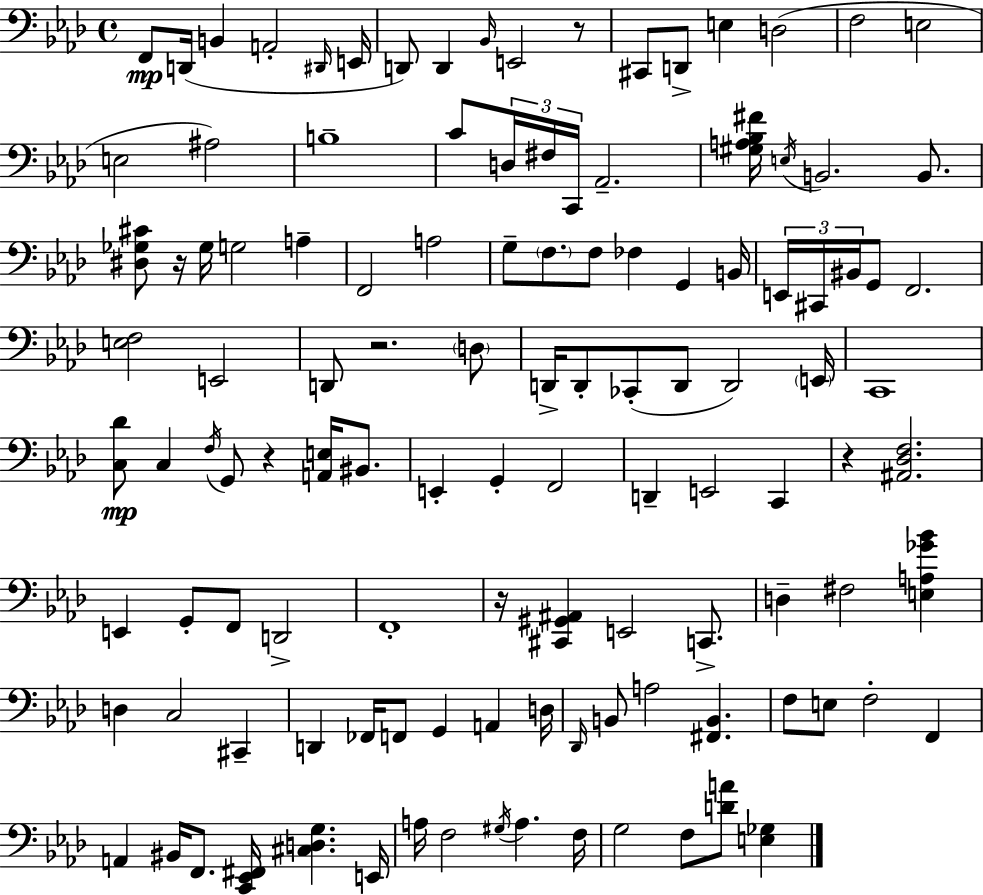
F2/e D2/s B2/q A2/h {D#2/s} E2/s D2/e D2/q {Bb2/s} E2/h R/e C#2/e D2/e E3/q D3/h F3/h E3/h E3/h A#3/h B3/w C4/e 3(D3/s F#3/s C2/s) Ab2/h. [G#3,A3,Bb3,F#4]/s {E3/s} B2/h. B2/e. [D#3,Gb3,C#4]/e R/s Gb3/s G3/h A3/q F2/h A3/h G3/e F3/e. F3/e Fb3/q G2/q B2/s 3(E2/s C#2/s B#2/s) G2/e F2/h. [E3,F3]/h E2/h D2/e R/h. D3/e D2/s D2/e Cb2/e D2/e D2/h E2/s C2/w [C3,Db4]/e C3/q {F3/s} G2/e R/q [A2,E3]/s B#2/e. E2/q G2/q F2/h D2/q E2/h C2/q R/q [A#2,Db3,F3]/h. E2/q G2/e F2/e D2/h F2/w R/s [C#2,G#2,A#2]/q E2/h C2/e. D3/q F#3/h [E3,A3,Gb4,Bb4]/q D3/q C3/h C#2/q D2/q Fb2/s F2/e G2/q A2/q D3/s {Db2/s} B2/e A3/h [F#2,B2]/q. F3/e E3/e F3/h F2/q A2/q B#2/s F2/e. [C2,Eb2,F#2]/s [C#3,D3,G3]/q. E2/s A3/s F3/h {G#3/s} A3/q. F3/s G3/h F3/e [D4,A4]/e [E3,Gb3]/q